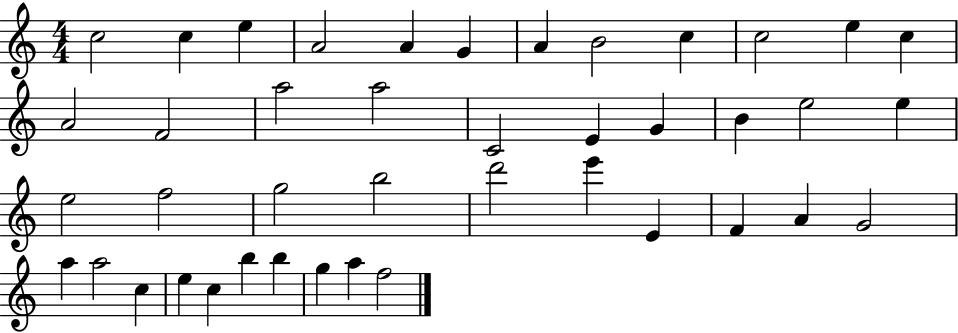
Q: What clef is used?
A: treble